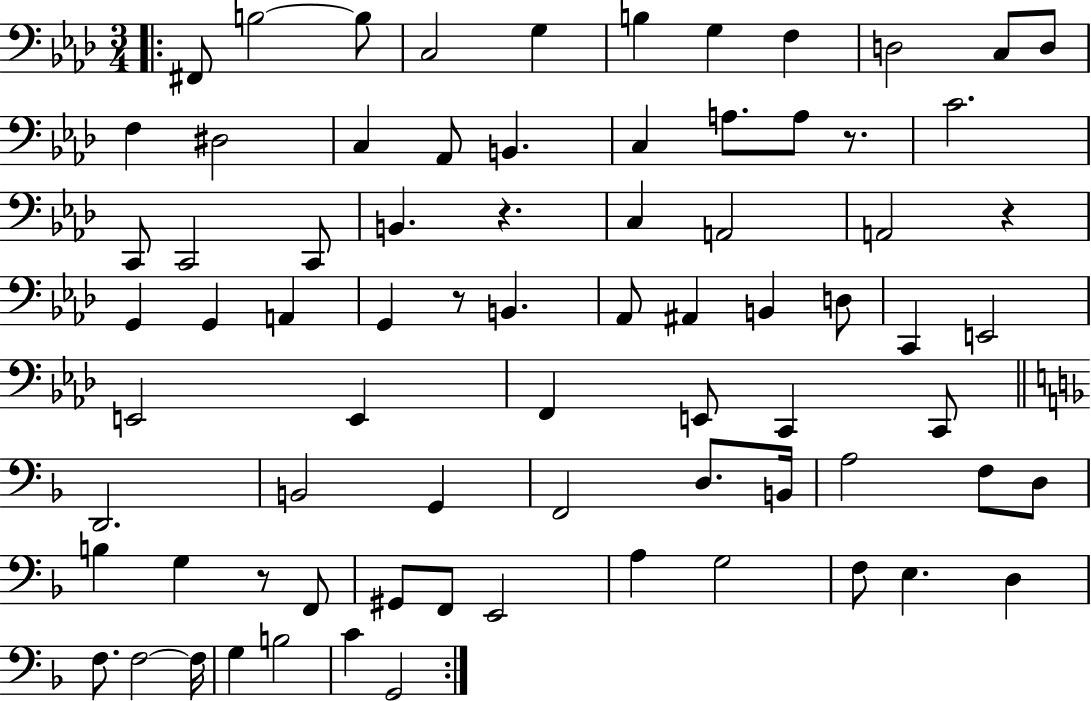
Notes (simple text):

F#2/e B3/h B3/e C3/h G3/q B3/q G3/q F3/q D3/h C3/e D3/e F3/q D#3/h C3/q Ab2/e B2/q. C3/q A3/e. A3/e R/e. C4/h. C2/e C2/h C2/e B2/q. R/q. C3/q A2/h A2/h R/q G2/q G2/q A2/q G2/q R/e B2/q. Ab2/e A#2/q B2/q D3/e C2/q E2/h E2/h E2/q F2/q E2/e C2/q C2/e D2/h. B2/h G2/q F2/h D3/e. B2/s A3/h F3/e D3/e B3/q G3/q R/e F2/e G#2/e F2/e E2/h A3/q G3/h F3/e E3/q. D3/q F3/e. F3/h F3/s G3/q B3/h C4/q G2/h